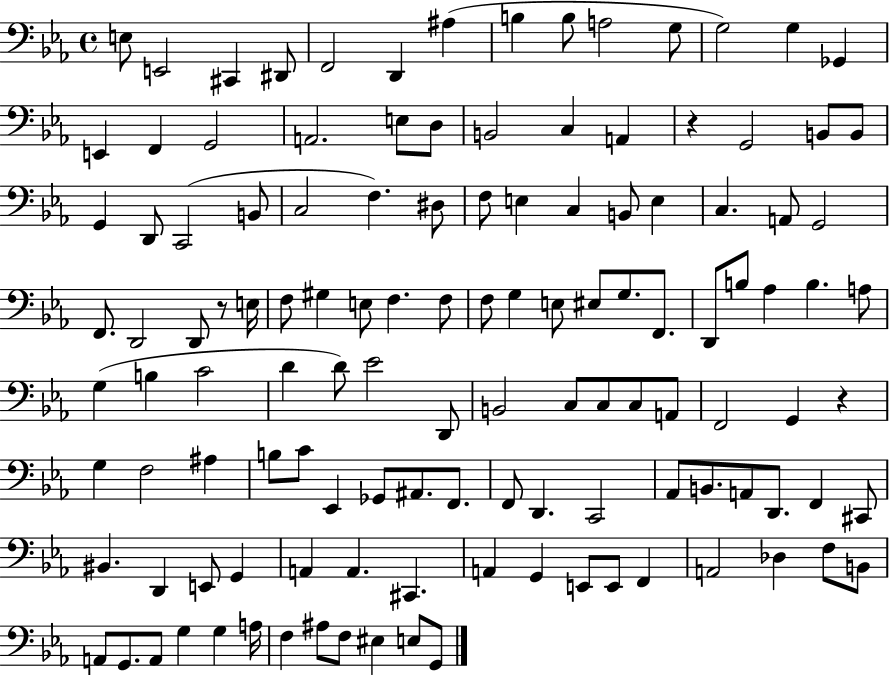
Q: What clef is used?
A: bass